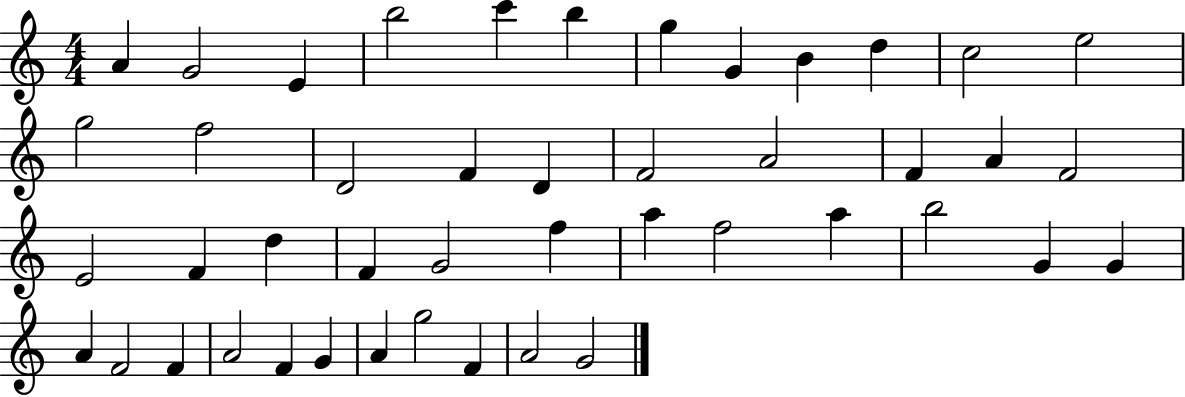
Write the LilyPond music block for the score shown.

{
  \clef treble
  \numericTimeSignature
  \time 4/4
  \key c \major
  a'4 g'2 e'4 | b''2 c'''4 b''4 | g''4 g'4 b'4 d''4 | c''2 e''2 | \break g''2 f''2 | d'2 f'4 d'4 | f'2 a'2 | f'4 a'4 f'2 | \break e'2 f'4 d''4 | f'4 g'2 f''4 | a''4 f''2 a''4 | b''2 g'4 g'4 | \break a'4 f'2 f'4 | a'2 f'4 g'4 | a'4 g''2 f'4 | a'2 g'2 | \break \bar "|."
}